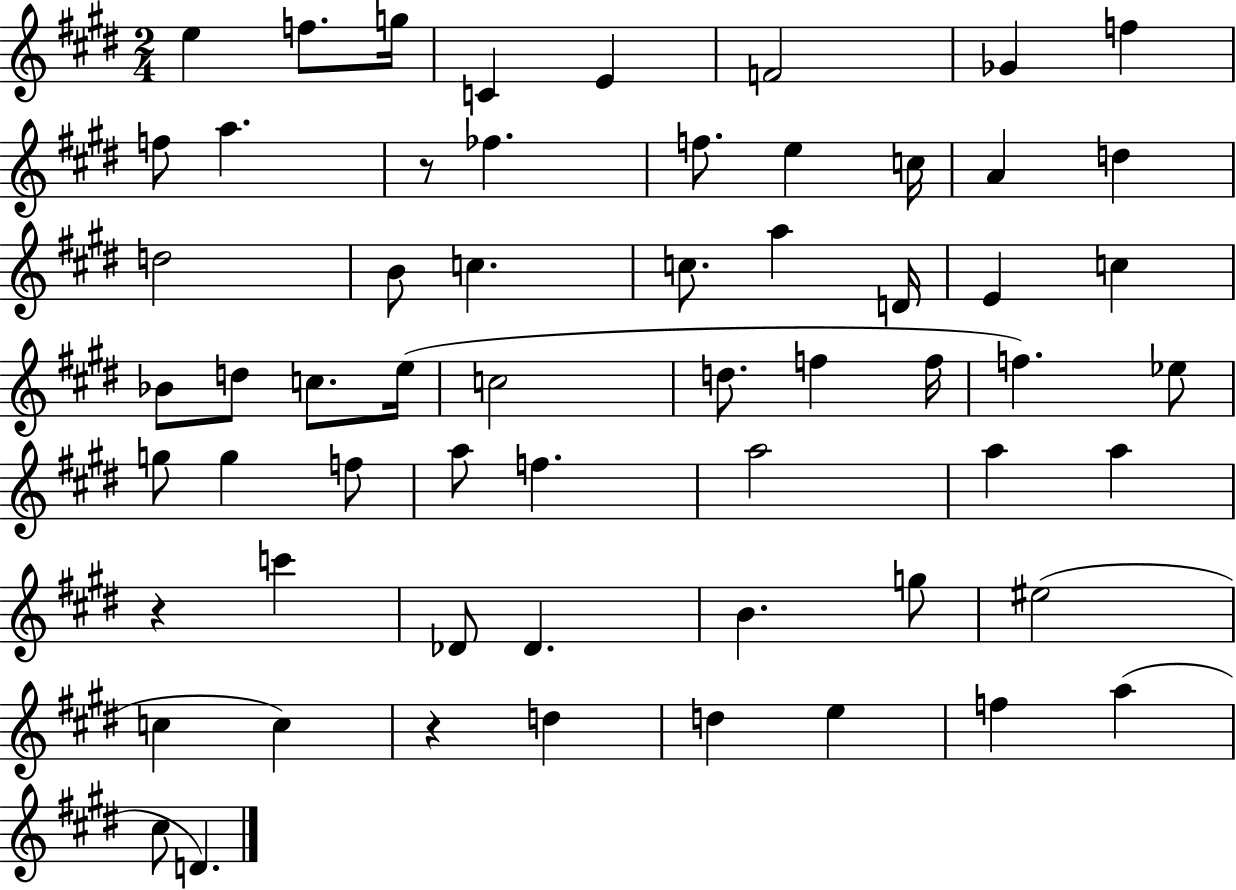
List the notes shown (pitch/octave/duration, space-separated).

E5/q F5/e. G5/s C4/q E4/q F4/h Gb4/q F5/q F5/e A5/q. R/e Fb5/q. F5/e. E5/q C5/s A4/q D5/q D5/h B4/e C5/q. C5/e. A5/q D4/s E4/q C5/q Bb4/e D5/e C5/e. E5/s C5/h D5/e. F5/q F5/s F5/q. Eb5/e G5/e G5/q F5/e A5/e F5/q. A5/h A5/q A5/q R/q C6/q Db4/e Db4/q. B4/q. G5/e E#5/h C5/q C5/q R/q D5/q D5/q E5/q F5/q A5/q C#5/e D4/q.